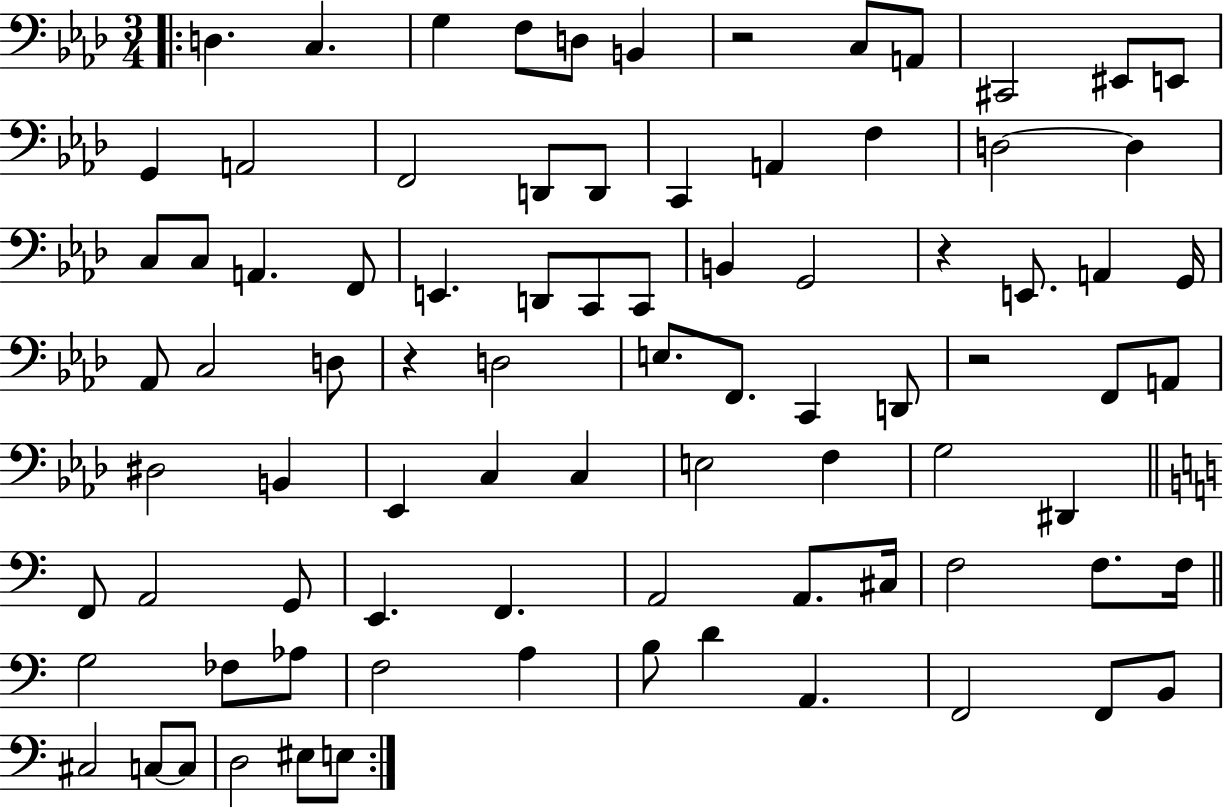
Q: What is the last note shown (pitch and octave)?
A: E3